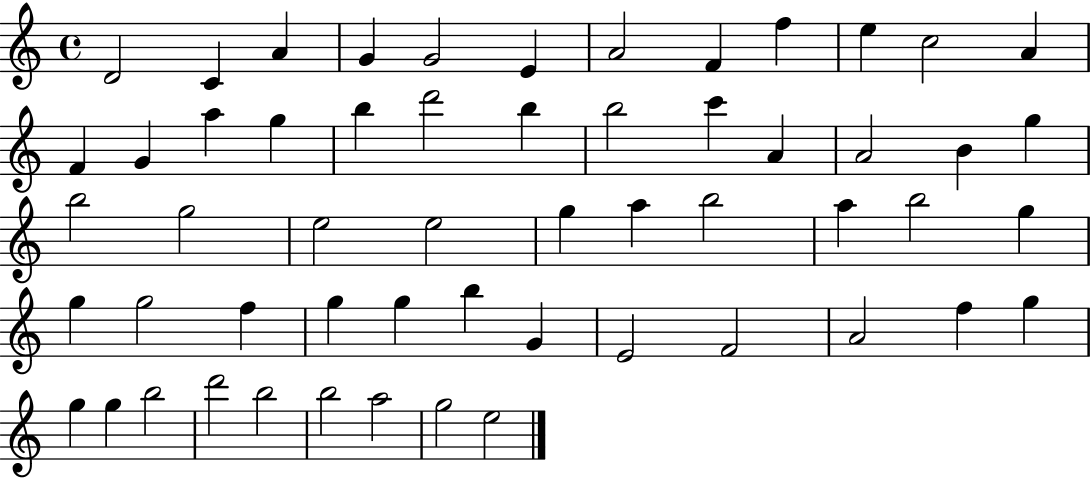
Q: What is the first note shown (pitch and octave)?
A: D4